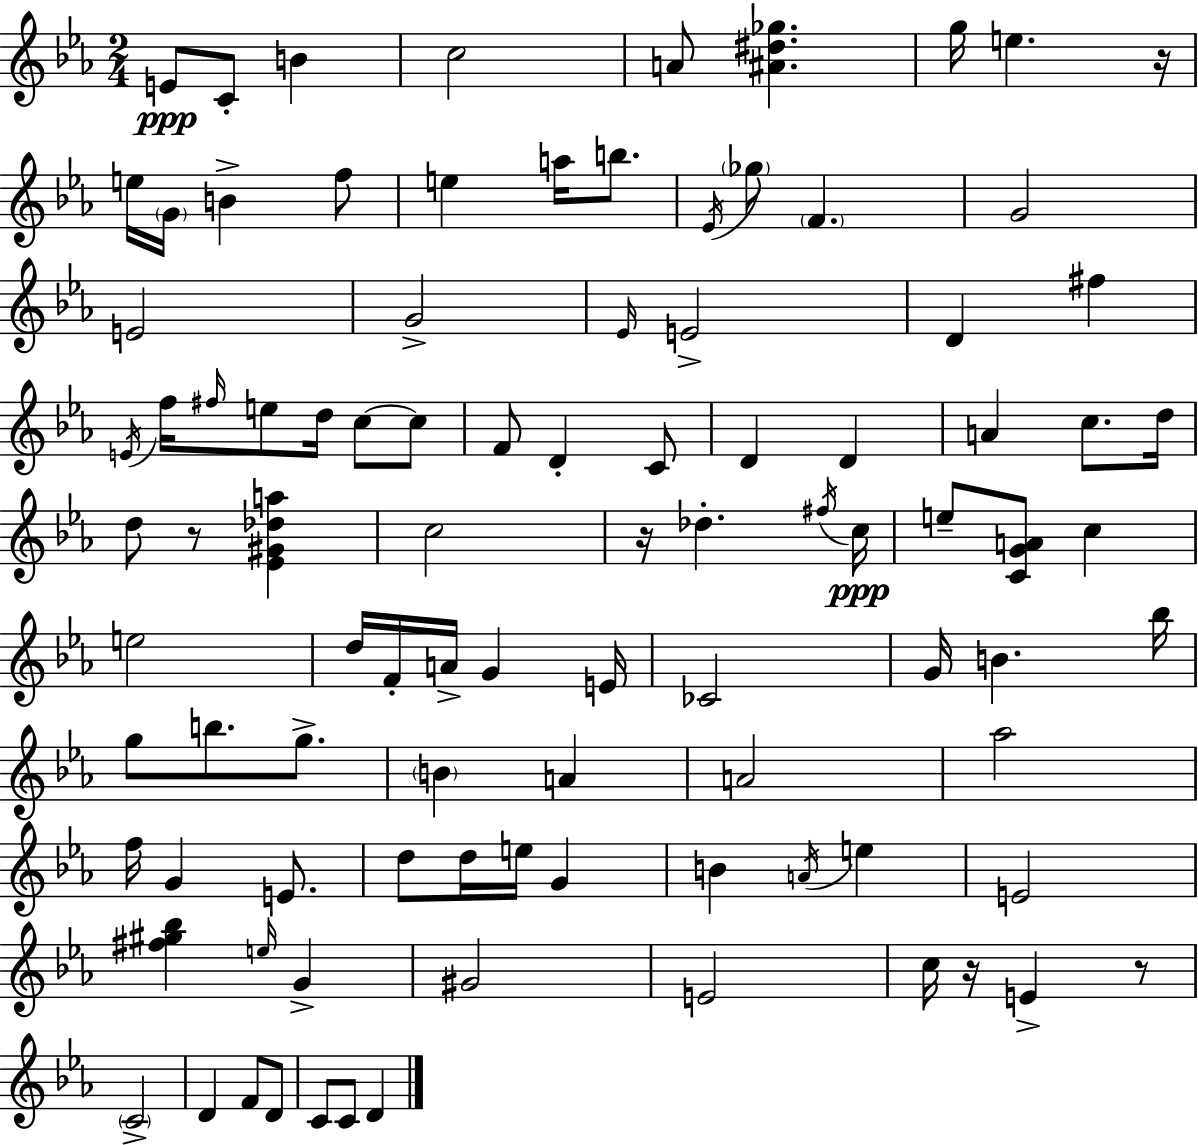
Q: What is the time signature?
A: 2/4